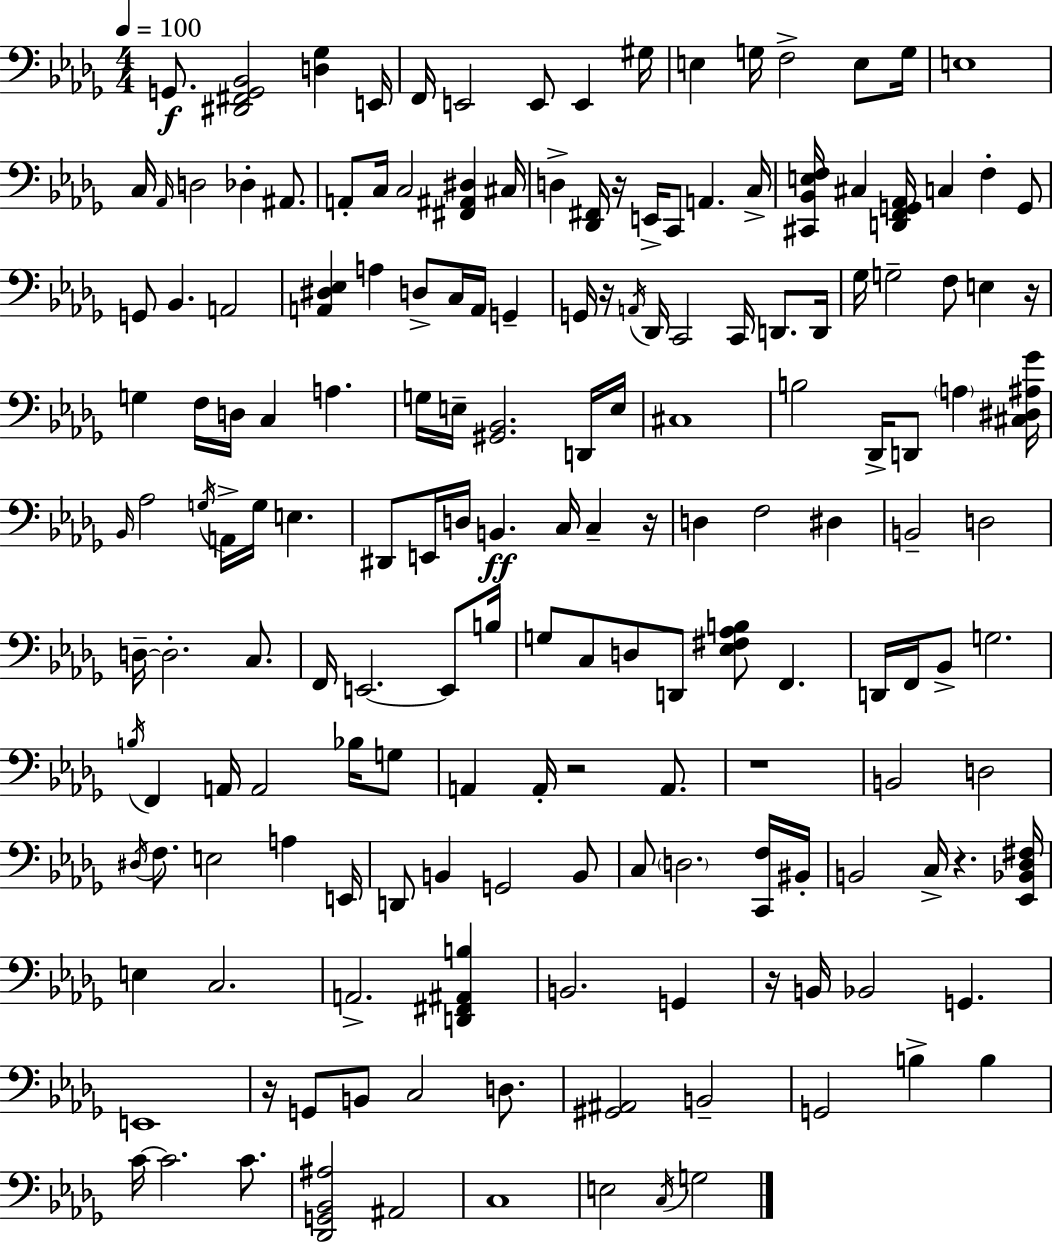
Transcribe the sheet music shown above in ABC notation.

X:1
T:
M:4/4
L:1/8
Q:1/4=100
K:Bbm clef=bass
!f!=G,,3/2 [^D,,^F,,=G,,B,,]4 [=D,_G,]2 =E,,/2 | F,,/2 =E,,4 =E,, =E,,2 ^G,/2 | =E,2 =G,/2 !accent!F,4 =E, =G,/2 | =E,8 |
C,/2 {A,,/2} =D,4 ._D,2 ^A,,3/2 | .=A,, C,/2 C,4 [^F,,^A,,^D,]2 ^C,/2 | !accent!=D,2 [_D,,^F,,]/2 z/2 !accent!=E,,/2 C,, =A,,3 !accent!C,/2 | [^C,,B,,=E,F,]/2 ^C,2 [=D,,F,,=G,,A,,]/2 =C,2 .F,2 =G,, |
=G,, B,,3 =A,,4 | [=A,,^D,E,]2 =A,2 !accent!=D, C,/2 =A,,/2 !tenuto!=G,,2 | =G,,/2 z/2 {/=A,,/2} D,,/2 C,,4 C,,/2 =D,,3/2 =D,,/2 | G,/2 !tenuto!=G,4 F, =E,2 z/2 |
=G,2 F,/2 =D,/2 C,2 =A,3 | =G,/2 !tenuto!=E,/2 [^G,,B,,]6 =D,,/2 =E,/2 | ^C,8 | =B,4 !accent!D,,/2 =D,, =A,2 [^C,^D,^A,G]/2 |
{B,,/2} A,4 {/=G,/2} !accent!=A,,/2 =G,/2 =E,3 | ^D,, =E,,/2 =D,/2 !ff!=B,,3 C,/2 !tenuto!C,2 z/2 | =D,2 F,4 ^D,2 | !tenuto!=B,,4 =D,4 |
!tenuto!=D,/2- .=D,6 C,3/2 | F,,/2 =E,,6- =E,, =B,/2 | =G, C, =D, =D,, [E,^F,A,=B,] =F,,3 | =D,,/2 F,,/2 !accent!B,, =G,6 |
{/=B,/2} F,,2 =A,,/2 =A,,4 _B,/2 =G, | =A,,2 .=A,,/2 z4 =A,,3/2 | z8 | =B,,4 =D,4 |
{/^D,/2} F,3/2 =E,4 =A,2 =E,,/2 | =D,, =B,,2 =G,,4 =B,, | C, =D,6 [C,,F,]/2 .^B,,/2 | =B,,4 !accent!C,/2 z3 [E,,_B,,D,^F,]/2 |
=E,2 C,6 | !accent!=A,,6 [=D,,^F,,^A,,=B,]2 | =B,,6 =G,,2 | z/2 =B,,/2 _B,,4 =G,,3 |
=E,,8 | z/2 =G,, =B,, C,4 =D,3/2 | [^G,,^A,,]4 !tenuto!=B,,4 | =G,,4 !accent!=B,2 =B,2 |
C/2- C6 C3/2 | [D,,=G,,B,,^A,]4 ^A,,4 | C,8 | =E,4 {/C,/2} =G,4 |]